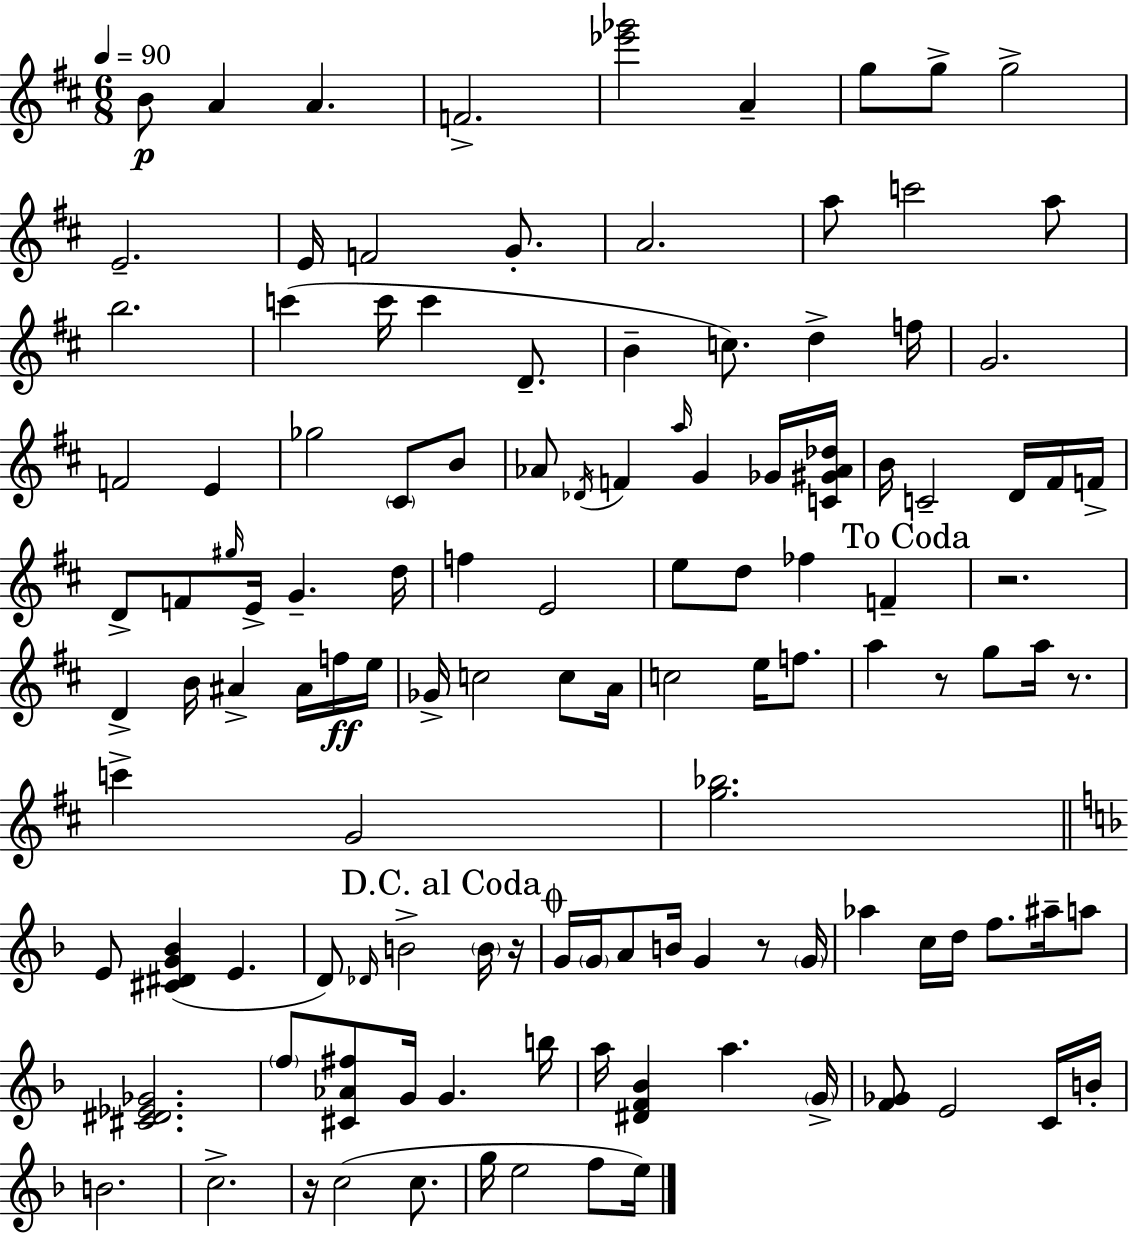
B4/e A4/q A4/q. F4/h. [Eb6,Gb6]/h A4/q G5/e G5/e G5/h E4/h. E4/s F4/h G4/e. A4/h. A5/e C6/h A5/e B5/h. C6/q C6/s C6/q D4/e. B4/q C5/e. D5/q F5/s G4/h. F4/h E4/q Gb5/h C#4/e B4/e Ab4/e {Db4/s} F4/q {A5/s} G4/q Gb4/s [C4,G#4,Ab4,Db5]/s B4/s C4/h D4/s F#4/s F4/s D4/e F4/e {G#5/s} E4/s G4/q. D5/s F5/q E4/h E5/e D5/e Fb5/q F4/q R/h. D4/q B4/s A#4/q A#4/s F5/s E5/s Gb4/s C5/h C5/e A4/s C5/h E5/s F5/e. A5/q R/e G5/e A5/s R/e. C6/q G4/h [G5,Bb5]/h. E4/e [C#4,D#4,G4,Bb4]/q E4/q. D4/e {Db4/s} B4/h B4/s R/s G4/s G4/s A4/e B4/s G4/q R/e G4/s Ab5/q C5/s D5/s F5/e. A#5/s A5/e [C#4,D#4,Eb4,Gb4]/h. F5/e [C#4,Ab4,F#5]/e G4/s G4/q. B5/s A5/s [D#4,F4,Bb4]/q A5/q. G4/s [F4,Gb4]/e E4/h C4/s B4/s B4/h. C5/h. R/s C5/h C5/e. G5/s E5/h F5/e E5/s